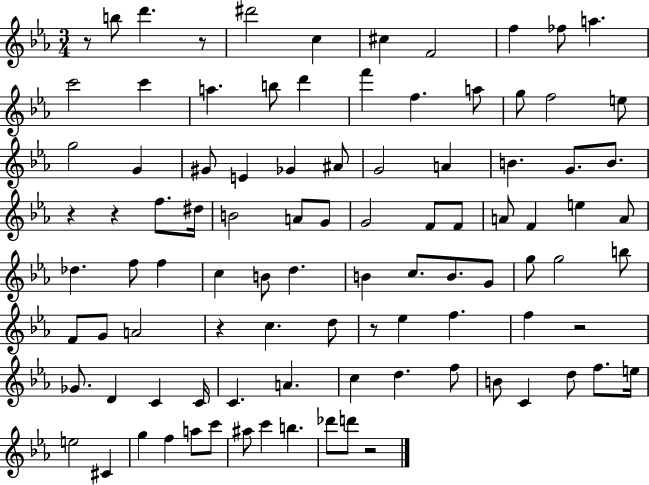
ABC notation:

X:1
T:
M:3/4
L:1/8
K:Eb
z =b d'3 z | ^d'4 c2 | ^c2 F4 | f2 _f =a3 |
c'4 c'2 | =a3 =b d'2 | f'2 f3 =a | g f4 =e |
g4 G2 | ^G =E2 _G2 ^A | G4 =A2 | =B3 G3/2 =B3/2 |
z2 z2 f3/2 ^d/2 | =B4 =A G | G4 F F | =A F2 =e2 =A |
_d3 f f2 | c2 =B d3 | =B2 c3/2 =B3/2 G | g g4 =b |
F G =A4 | z2 c3 d | z e2 f3 | f2 z4 |
_G3/2 D2 C2 C/2 | C3 =A3 | c2 d3 f | =B C2 d f3/2 =e/2 |
=e4 ^C2 | g2 f2 =a c' | ^a c'2 =b3 | _d' =d' z4 |]